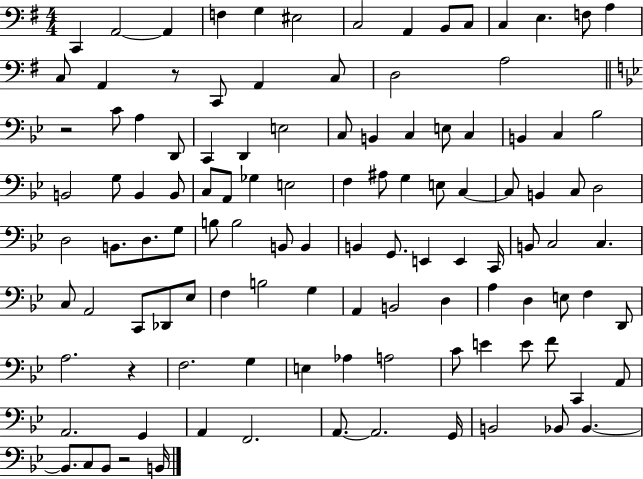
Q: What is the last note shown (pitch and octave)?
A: B2